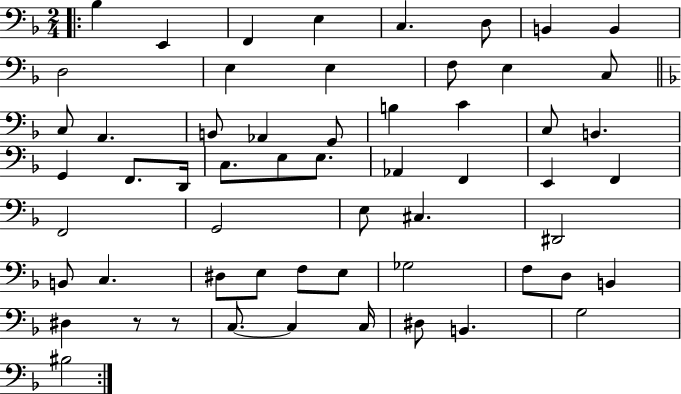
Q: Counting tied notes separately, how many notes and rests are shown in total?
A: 58